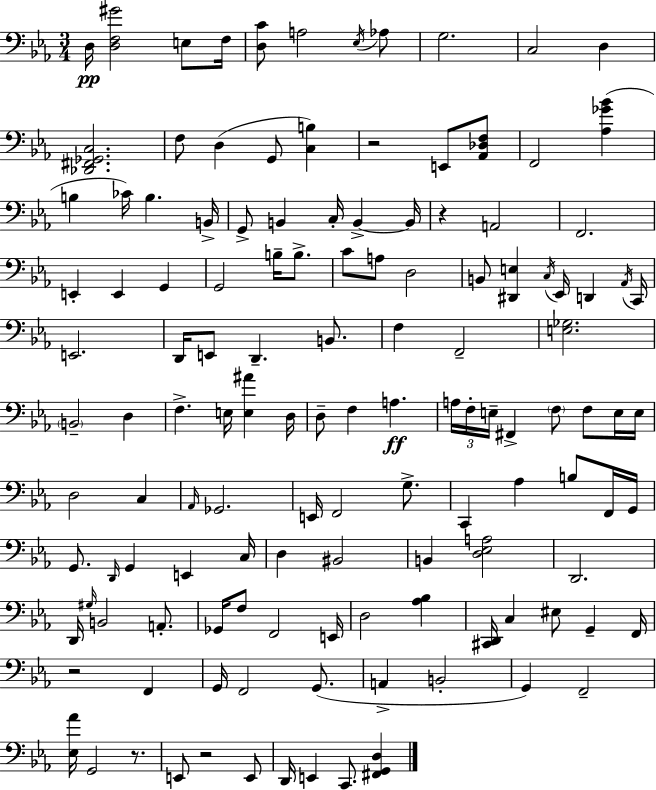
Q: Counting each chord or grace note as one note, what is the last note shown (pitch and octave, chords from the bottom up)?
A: [F#2,G2,D3]